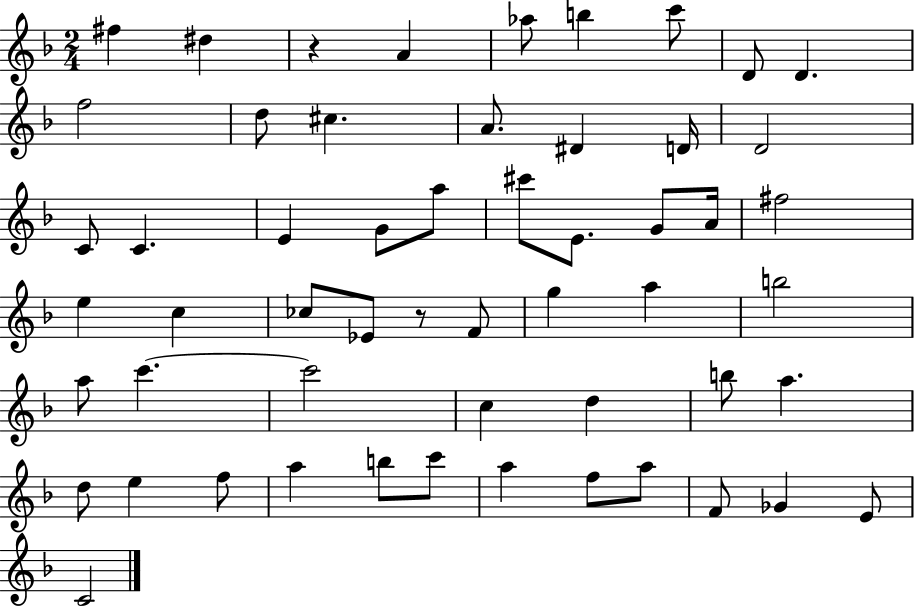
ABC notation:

X:1
T:
M:2/4
L:1/8
K:F
^f2 ^d2 | z2 A2 | _a =b2 c' | D D3 |
f4 | d ^c3 | A3/2 ^D2 =D/2 | D4 |
C C3 | E2 G a | ^c' E3/2 G A/2 | ^f4 |
e2 c2 | _c _E z F | g2 a2 | =b4 |
a c'3- | c'4 | c2 d2 | =b a3 |
d e2 f | a2 =b c' | a2 f a | F _G2 E |
C4 |]